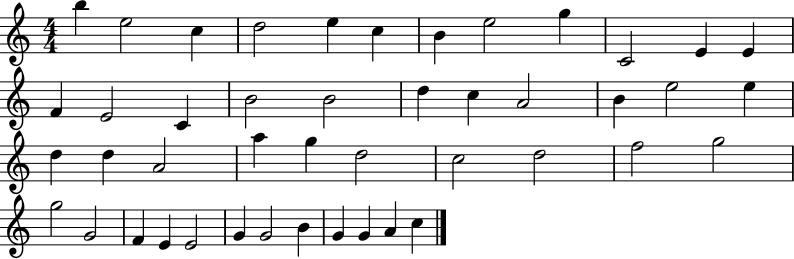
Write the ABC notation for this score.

X:1
T:
M:4/4
L:1/8
K:C
b2 e4 c2 | d4 e2 c2 | B2 e4 g2 | C4 E2 E2 |
F2 E4 C2 | B4 B4 | d2 c2 A4 | B2 e4 e2 |
d2 d2 A4 | a2 g2 d4 | c4 d4 | f4 g4 |
g4 G4 | F2 E2 E4 | G2 G4 B2 | G2 G2 A2 c2 |]